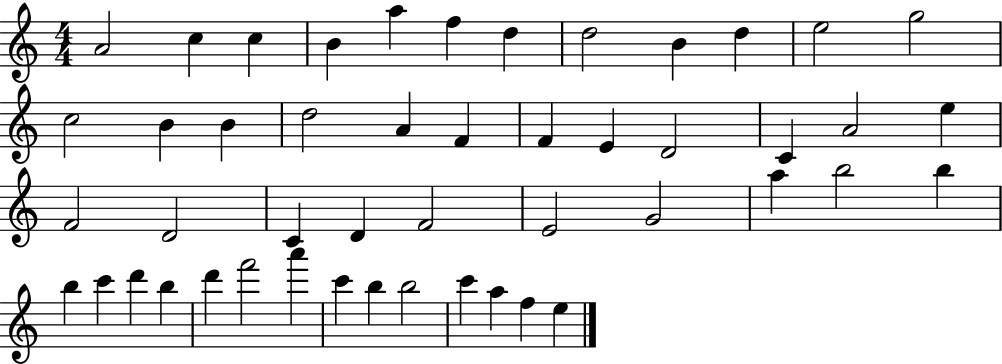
{
  \clef treble
  \numericTimeSignature
  \time 4/4
  \key c \major
  a'2 c''4 c''4 | b'4 a''4 f''4 d''4 | d''2 b'4 d''4 | e''2 g''2 | \break c''2 b'4 b'4 | d''2 a'4 f'4 | f'4 e'4 d'2 | c'4 a'2 e''4 | \break f'2 d'2 | c'4 d'4 f'2 | e'2 g'2 | a''4 b''2 b''4 | \break b''4 c'''4 d'''4 b''4 | d'''4 f'''2 a'''4 | c'''4 b''4 b''2 | c'''4 a''4 f''4 e''4 | \break \bar "|."
}